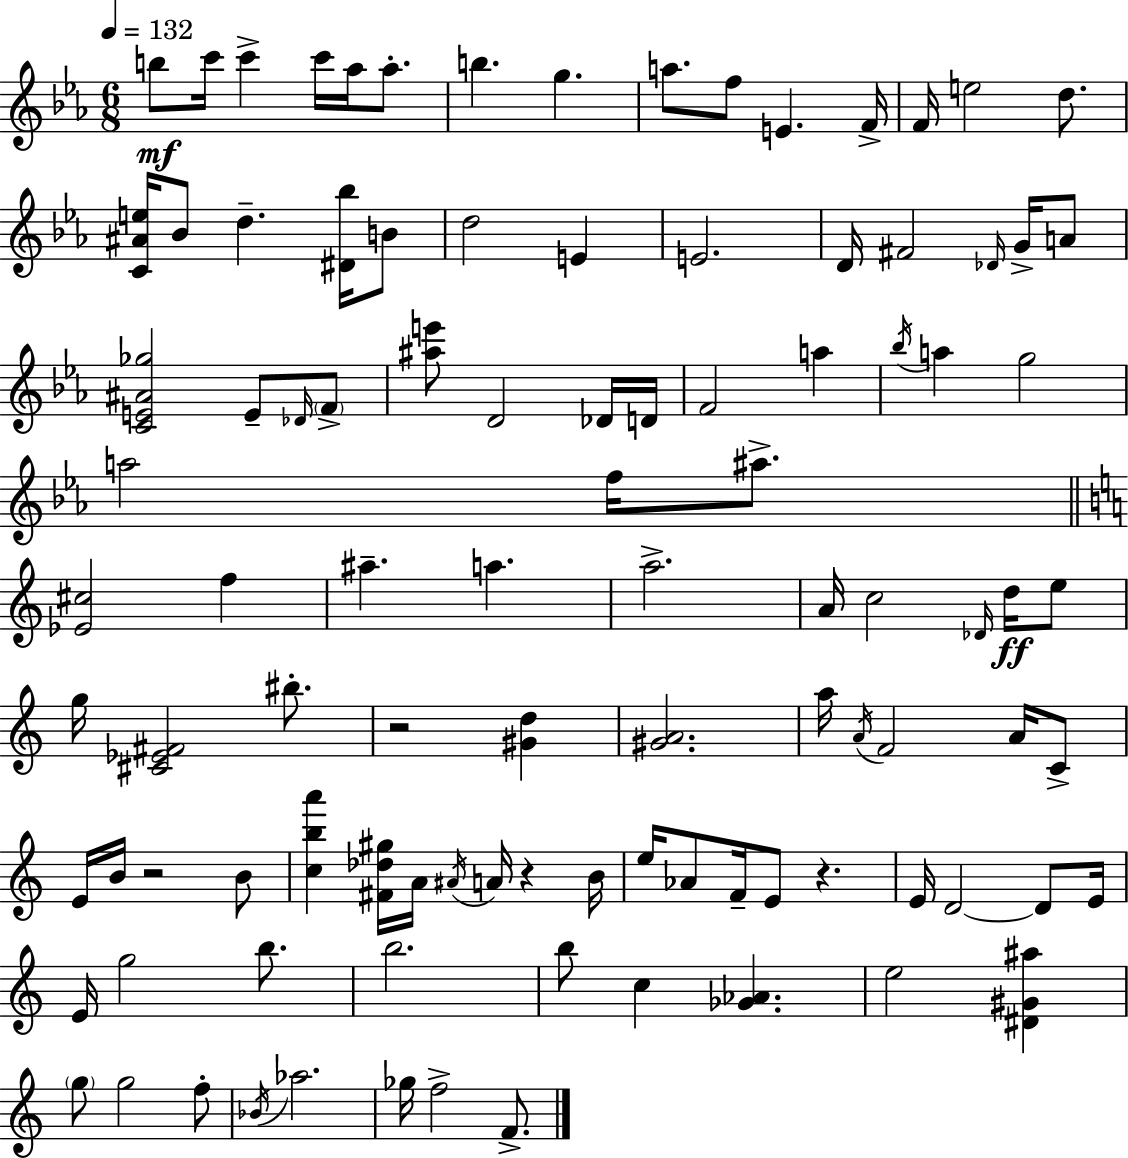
X:1
T:
M:6/8
L:1/8
Q:1/4=132
K:Cm
!mf!=b c'/2 !accent!c'2 c'/2 a/2 .a3/2 | =b3 g3 | =a3/2 f =E3 !accent!F/2 | F/2 =e4 d3/2 |
[C^A=e]/2 B !tenuto!d3 [^Db]/2 =B | d4 =E2 | =E6 | D/2 ^F4 {_D/2} !accent!G/2 =A |
[C=E^A_g]4 !tenuto!=E {_D/2} !accent!F | [^a=e'] D4 _D/2 =D/2 | F4 =a2 | {/b/2} =a2 g4 |
=a4 f/2 !accent!^a3/2 ||
K:C
[_E^c]4 f2 | !tenuto!^a3 =a3 | !accent!a6 | A/2 c4 {_D/2} !ff!=d/2 e |
g/2 [^C_E^F]4 .^b3/2 | z4 [^Gd]2 | [^GA]6 | a/2 {/A/2} F4 A/2 !accent!C |
E/2 B/2 z4 B | [cba']2 [^F_d^g]/2 A/2 {/^A/2} =A/2 z2 B/2 | e/2 _A !tenuto!F/2 E z3 | E/2 D4- D E/2 |
E/2 g4 b3/2 | b6 | b c2 [_G_A]3 | e4 [^D^G^a]2 |
g g4 .f | {/_B/2} _a6 | _g/2 !accent!f4 !accent!F3/2 |]